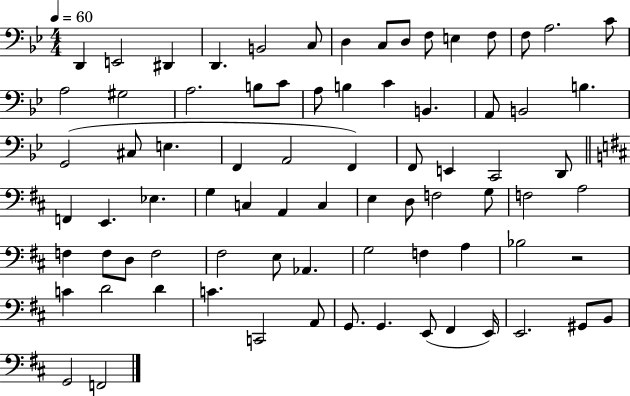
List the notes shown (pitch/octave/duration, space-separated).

D2/q E2/h D#2/q D2/q. B2/h C3/e D3/q C3/e D3/e F3/e E3/q F3/e F3/e A3/h. C4/e A3/h G#3/h A3/h. B3/e C4/e A3/e B3/q C4/q B2/q. A2/e B2/h B3/q. G2/h C#3/e E3/q. F2/q A2/h F2/q F2/e E2/q C2/h D2/e F2/q E2/q. Eb3/q. G3/q C3/q A2/q C3/q E3/q D3/e F3/h G3/e F3/h A3/h F3/q F3/e D3/e F3/h F#3/h E3/e Ab2/q. G3/h F3/q A3/q Bb3/h R/h C4/q D4/h D4/q C4/q. C2/h A2/e G2/e. G2/q. E2/e F#2/q E2/s E2/h. G#2/e B2/e G2/h F2/h